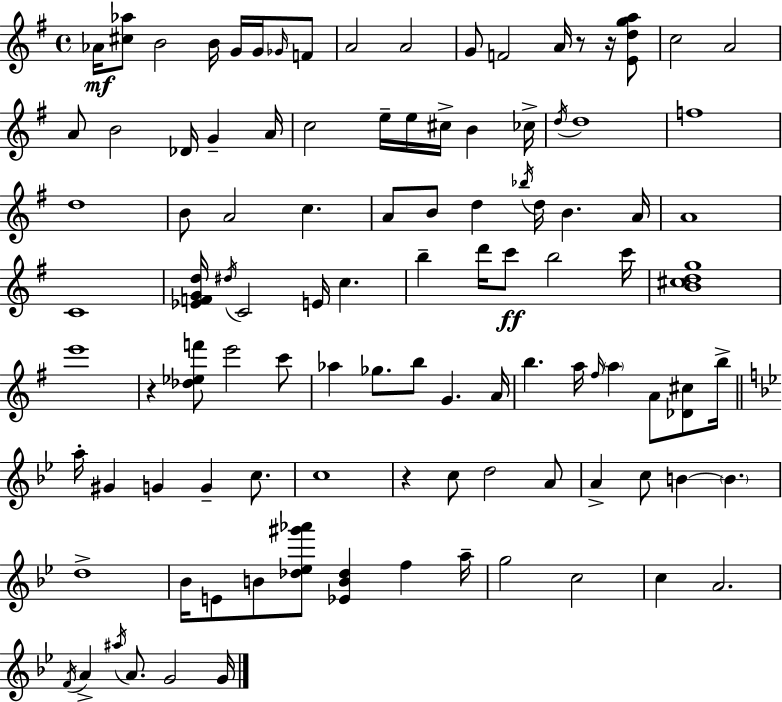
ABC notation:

X:1
T:
M:C
L:1/8
K:Em
!mf!_A/2 [^c_a] B4 B/2 G/2 G/2 {_G/2} =F | A4 A4 | G =F4 A/2 z z/2 [Edga] | c4 A4 |
A B4 _D/2 !tenuto!G2 A/2 | c4 !tenuto!e/2 e/2 !accent!^c/2 B2 !accent!_c/2 | {/d/2} d8 | =f8 |
d8 | B A4 c3 | A B d2 {/_b/2} d/2 =B3 A/2 | A8 |
C8 | [_E=FGd]/2 {/^d/2} C4 =E/2 c3 | !tenuto!b2 d'/2 !ff!c' b4 c'/2 | [B^cdg]8 |
e'8 | z2 [_d_e=f'] =e'4 c' | _a2 _g3/2 b =G3 =A/2 | b3 a/2 {f/2} a2 A [_D^c] !accent!b/2 ||
K:Bb
.a/2 ^G2 =G2 !tenuto!=G2 c3/2 | c8 | z2 c d4 A | !accent!A2 c =B2- =B3 |
!accent!d8 | B/2 =E =B [_d_e^g'_a'] [_E=B_d]2 f2 !tenuto!=a/2 | g4 c4 | c2 A6 |
{/F/2} !accent!A2 {/^a/2} =A3/2 G4 G/2 |]